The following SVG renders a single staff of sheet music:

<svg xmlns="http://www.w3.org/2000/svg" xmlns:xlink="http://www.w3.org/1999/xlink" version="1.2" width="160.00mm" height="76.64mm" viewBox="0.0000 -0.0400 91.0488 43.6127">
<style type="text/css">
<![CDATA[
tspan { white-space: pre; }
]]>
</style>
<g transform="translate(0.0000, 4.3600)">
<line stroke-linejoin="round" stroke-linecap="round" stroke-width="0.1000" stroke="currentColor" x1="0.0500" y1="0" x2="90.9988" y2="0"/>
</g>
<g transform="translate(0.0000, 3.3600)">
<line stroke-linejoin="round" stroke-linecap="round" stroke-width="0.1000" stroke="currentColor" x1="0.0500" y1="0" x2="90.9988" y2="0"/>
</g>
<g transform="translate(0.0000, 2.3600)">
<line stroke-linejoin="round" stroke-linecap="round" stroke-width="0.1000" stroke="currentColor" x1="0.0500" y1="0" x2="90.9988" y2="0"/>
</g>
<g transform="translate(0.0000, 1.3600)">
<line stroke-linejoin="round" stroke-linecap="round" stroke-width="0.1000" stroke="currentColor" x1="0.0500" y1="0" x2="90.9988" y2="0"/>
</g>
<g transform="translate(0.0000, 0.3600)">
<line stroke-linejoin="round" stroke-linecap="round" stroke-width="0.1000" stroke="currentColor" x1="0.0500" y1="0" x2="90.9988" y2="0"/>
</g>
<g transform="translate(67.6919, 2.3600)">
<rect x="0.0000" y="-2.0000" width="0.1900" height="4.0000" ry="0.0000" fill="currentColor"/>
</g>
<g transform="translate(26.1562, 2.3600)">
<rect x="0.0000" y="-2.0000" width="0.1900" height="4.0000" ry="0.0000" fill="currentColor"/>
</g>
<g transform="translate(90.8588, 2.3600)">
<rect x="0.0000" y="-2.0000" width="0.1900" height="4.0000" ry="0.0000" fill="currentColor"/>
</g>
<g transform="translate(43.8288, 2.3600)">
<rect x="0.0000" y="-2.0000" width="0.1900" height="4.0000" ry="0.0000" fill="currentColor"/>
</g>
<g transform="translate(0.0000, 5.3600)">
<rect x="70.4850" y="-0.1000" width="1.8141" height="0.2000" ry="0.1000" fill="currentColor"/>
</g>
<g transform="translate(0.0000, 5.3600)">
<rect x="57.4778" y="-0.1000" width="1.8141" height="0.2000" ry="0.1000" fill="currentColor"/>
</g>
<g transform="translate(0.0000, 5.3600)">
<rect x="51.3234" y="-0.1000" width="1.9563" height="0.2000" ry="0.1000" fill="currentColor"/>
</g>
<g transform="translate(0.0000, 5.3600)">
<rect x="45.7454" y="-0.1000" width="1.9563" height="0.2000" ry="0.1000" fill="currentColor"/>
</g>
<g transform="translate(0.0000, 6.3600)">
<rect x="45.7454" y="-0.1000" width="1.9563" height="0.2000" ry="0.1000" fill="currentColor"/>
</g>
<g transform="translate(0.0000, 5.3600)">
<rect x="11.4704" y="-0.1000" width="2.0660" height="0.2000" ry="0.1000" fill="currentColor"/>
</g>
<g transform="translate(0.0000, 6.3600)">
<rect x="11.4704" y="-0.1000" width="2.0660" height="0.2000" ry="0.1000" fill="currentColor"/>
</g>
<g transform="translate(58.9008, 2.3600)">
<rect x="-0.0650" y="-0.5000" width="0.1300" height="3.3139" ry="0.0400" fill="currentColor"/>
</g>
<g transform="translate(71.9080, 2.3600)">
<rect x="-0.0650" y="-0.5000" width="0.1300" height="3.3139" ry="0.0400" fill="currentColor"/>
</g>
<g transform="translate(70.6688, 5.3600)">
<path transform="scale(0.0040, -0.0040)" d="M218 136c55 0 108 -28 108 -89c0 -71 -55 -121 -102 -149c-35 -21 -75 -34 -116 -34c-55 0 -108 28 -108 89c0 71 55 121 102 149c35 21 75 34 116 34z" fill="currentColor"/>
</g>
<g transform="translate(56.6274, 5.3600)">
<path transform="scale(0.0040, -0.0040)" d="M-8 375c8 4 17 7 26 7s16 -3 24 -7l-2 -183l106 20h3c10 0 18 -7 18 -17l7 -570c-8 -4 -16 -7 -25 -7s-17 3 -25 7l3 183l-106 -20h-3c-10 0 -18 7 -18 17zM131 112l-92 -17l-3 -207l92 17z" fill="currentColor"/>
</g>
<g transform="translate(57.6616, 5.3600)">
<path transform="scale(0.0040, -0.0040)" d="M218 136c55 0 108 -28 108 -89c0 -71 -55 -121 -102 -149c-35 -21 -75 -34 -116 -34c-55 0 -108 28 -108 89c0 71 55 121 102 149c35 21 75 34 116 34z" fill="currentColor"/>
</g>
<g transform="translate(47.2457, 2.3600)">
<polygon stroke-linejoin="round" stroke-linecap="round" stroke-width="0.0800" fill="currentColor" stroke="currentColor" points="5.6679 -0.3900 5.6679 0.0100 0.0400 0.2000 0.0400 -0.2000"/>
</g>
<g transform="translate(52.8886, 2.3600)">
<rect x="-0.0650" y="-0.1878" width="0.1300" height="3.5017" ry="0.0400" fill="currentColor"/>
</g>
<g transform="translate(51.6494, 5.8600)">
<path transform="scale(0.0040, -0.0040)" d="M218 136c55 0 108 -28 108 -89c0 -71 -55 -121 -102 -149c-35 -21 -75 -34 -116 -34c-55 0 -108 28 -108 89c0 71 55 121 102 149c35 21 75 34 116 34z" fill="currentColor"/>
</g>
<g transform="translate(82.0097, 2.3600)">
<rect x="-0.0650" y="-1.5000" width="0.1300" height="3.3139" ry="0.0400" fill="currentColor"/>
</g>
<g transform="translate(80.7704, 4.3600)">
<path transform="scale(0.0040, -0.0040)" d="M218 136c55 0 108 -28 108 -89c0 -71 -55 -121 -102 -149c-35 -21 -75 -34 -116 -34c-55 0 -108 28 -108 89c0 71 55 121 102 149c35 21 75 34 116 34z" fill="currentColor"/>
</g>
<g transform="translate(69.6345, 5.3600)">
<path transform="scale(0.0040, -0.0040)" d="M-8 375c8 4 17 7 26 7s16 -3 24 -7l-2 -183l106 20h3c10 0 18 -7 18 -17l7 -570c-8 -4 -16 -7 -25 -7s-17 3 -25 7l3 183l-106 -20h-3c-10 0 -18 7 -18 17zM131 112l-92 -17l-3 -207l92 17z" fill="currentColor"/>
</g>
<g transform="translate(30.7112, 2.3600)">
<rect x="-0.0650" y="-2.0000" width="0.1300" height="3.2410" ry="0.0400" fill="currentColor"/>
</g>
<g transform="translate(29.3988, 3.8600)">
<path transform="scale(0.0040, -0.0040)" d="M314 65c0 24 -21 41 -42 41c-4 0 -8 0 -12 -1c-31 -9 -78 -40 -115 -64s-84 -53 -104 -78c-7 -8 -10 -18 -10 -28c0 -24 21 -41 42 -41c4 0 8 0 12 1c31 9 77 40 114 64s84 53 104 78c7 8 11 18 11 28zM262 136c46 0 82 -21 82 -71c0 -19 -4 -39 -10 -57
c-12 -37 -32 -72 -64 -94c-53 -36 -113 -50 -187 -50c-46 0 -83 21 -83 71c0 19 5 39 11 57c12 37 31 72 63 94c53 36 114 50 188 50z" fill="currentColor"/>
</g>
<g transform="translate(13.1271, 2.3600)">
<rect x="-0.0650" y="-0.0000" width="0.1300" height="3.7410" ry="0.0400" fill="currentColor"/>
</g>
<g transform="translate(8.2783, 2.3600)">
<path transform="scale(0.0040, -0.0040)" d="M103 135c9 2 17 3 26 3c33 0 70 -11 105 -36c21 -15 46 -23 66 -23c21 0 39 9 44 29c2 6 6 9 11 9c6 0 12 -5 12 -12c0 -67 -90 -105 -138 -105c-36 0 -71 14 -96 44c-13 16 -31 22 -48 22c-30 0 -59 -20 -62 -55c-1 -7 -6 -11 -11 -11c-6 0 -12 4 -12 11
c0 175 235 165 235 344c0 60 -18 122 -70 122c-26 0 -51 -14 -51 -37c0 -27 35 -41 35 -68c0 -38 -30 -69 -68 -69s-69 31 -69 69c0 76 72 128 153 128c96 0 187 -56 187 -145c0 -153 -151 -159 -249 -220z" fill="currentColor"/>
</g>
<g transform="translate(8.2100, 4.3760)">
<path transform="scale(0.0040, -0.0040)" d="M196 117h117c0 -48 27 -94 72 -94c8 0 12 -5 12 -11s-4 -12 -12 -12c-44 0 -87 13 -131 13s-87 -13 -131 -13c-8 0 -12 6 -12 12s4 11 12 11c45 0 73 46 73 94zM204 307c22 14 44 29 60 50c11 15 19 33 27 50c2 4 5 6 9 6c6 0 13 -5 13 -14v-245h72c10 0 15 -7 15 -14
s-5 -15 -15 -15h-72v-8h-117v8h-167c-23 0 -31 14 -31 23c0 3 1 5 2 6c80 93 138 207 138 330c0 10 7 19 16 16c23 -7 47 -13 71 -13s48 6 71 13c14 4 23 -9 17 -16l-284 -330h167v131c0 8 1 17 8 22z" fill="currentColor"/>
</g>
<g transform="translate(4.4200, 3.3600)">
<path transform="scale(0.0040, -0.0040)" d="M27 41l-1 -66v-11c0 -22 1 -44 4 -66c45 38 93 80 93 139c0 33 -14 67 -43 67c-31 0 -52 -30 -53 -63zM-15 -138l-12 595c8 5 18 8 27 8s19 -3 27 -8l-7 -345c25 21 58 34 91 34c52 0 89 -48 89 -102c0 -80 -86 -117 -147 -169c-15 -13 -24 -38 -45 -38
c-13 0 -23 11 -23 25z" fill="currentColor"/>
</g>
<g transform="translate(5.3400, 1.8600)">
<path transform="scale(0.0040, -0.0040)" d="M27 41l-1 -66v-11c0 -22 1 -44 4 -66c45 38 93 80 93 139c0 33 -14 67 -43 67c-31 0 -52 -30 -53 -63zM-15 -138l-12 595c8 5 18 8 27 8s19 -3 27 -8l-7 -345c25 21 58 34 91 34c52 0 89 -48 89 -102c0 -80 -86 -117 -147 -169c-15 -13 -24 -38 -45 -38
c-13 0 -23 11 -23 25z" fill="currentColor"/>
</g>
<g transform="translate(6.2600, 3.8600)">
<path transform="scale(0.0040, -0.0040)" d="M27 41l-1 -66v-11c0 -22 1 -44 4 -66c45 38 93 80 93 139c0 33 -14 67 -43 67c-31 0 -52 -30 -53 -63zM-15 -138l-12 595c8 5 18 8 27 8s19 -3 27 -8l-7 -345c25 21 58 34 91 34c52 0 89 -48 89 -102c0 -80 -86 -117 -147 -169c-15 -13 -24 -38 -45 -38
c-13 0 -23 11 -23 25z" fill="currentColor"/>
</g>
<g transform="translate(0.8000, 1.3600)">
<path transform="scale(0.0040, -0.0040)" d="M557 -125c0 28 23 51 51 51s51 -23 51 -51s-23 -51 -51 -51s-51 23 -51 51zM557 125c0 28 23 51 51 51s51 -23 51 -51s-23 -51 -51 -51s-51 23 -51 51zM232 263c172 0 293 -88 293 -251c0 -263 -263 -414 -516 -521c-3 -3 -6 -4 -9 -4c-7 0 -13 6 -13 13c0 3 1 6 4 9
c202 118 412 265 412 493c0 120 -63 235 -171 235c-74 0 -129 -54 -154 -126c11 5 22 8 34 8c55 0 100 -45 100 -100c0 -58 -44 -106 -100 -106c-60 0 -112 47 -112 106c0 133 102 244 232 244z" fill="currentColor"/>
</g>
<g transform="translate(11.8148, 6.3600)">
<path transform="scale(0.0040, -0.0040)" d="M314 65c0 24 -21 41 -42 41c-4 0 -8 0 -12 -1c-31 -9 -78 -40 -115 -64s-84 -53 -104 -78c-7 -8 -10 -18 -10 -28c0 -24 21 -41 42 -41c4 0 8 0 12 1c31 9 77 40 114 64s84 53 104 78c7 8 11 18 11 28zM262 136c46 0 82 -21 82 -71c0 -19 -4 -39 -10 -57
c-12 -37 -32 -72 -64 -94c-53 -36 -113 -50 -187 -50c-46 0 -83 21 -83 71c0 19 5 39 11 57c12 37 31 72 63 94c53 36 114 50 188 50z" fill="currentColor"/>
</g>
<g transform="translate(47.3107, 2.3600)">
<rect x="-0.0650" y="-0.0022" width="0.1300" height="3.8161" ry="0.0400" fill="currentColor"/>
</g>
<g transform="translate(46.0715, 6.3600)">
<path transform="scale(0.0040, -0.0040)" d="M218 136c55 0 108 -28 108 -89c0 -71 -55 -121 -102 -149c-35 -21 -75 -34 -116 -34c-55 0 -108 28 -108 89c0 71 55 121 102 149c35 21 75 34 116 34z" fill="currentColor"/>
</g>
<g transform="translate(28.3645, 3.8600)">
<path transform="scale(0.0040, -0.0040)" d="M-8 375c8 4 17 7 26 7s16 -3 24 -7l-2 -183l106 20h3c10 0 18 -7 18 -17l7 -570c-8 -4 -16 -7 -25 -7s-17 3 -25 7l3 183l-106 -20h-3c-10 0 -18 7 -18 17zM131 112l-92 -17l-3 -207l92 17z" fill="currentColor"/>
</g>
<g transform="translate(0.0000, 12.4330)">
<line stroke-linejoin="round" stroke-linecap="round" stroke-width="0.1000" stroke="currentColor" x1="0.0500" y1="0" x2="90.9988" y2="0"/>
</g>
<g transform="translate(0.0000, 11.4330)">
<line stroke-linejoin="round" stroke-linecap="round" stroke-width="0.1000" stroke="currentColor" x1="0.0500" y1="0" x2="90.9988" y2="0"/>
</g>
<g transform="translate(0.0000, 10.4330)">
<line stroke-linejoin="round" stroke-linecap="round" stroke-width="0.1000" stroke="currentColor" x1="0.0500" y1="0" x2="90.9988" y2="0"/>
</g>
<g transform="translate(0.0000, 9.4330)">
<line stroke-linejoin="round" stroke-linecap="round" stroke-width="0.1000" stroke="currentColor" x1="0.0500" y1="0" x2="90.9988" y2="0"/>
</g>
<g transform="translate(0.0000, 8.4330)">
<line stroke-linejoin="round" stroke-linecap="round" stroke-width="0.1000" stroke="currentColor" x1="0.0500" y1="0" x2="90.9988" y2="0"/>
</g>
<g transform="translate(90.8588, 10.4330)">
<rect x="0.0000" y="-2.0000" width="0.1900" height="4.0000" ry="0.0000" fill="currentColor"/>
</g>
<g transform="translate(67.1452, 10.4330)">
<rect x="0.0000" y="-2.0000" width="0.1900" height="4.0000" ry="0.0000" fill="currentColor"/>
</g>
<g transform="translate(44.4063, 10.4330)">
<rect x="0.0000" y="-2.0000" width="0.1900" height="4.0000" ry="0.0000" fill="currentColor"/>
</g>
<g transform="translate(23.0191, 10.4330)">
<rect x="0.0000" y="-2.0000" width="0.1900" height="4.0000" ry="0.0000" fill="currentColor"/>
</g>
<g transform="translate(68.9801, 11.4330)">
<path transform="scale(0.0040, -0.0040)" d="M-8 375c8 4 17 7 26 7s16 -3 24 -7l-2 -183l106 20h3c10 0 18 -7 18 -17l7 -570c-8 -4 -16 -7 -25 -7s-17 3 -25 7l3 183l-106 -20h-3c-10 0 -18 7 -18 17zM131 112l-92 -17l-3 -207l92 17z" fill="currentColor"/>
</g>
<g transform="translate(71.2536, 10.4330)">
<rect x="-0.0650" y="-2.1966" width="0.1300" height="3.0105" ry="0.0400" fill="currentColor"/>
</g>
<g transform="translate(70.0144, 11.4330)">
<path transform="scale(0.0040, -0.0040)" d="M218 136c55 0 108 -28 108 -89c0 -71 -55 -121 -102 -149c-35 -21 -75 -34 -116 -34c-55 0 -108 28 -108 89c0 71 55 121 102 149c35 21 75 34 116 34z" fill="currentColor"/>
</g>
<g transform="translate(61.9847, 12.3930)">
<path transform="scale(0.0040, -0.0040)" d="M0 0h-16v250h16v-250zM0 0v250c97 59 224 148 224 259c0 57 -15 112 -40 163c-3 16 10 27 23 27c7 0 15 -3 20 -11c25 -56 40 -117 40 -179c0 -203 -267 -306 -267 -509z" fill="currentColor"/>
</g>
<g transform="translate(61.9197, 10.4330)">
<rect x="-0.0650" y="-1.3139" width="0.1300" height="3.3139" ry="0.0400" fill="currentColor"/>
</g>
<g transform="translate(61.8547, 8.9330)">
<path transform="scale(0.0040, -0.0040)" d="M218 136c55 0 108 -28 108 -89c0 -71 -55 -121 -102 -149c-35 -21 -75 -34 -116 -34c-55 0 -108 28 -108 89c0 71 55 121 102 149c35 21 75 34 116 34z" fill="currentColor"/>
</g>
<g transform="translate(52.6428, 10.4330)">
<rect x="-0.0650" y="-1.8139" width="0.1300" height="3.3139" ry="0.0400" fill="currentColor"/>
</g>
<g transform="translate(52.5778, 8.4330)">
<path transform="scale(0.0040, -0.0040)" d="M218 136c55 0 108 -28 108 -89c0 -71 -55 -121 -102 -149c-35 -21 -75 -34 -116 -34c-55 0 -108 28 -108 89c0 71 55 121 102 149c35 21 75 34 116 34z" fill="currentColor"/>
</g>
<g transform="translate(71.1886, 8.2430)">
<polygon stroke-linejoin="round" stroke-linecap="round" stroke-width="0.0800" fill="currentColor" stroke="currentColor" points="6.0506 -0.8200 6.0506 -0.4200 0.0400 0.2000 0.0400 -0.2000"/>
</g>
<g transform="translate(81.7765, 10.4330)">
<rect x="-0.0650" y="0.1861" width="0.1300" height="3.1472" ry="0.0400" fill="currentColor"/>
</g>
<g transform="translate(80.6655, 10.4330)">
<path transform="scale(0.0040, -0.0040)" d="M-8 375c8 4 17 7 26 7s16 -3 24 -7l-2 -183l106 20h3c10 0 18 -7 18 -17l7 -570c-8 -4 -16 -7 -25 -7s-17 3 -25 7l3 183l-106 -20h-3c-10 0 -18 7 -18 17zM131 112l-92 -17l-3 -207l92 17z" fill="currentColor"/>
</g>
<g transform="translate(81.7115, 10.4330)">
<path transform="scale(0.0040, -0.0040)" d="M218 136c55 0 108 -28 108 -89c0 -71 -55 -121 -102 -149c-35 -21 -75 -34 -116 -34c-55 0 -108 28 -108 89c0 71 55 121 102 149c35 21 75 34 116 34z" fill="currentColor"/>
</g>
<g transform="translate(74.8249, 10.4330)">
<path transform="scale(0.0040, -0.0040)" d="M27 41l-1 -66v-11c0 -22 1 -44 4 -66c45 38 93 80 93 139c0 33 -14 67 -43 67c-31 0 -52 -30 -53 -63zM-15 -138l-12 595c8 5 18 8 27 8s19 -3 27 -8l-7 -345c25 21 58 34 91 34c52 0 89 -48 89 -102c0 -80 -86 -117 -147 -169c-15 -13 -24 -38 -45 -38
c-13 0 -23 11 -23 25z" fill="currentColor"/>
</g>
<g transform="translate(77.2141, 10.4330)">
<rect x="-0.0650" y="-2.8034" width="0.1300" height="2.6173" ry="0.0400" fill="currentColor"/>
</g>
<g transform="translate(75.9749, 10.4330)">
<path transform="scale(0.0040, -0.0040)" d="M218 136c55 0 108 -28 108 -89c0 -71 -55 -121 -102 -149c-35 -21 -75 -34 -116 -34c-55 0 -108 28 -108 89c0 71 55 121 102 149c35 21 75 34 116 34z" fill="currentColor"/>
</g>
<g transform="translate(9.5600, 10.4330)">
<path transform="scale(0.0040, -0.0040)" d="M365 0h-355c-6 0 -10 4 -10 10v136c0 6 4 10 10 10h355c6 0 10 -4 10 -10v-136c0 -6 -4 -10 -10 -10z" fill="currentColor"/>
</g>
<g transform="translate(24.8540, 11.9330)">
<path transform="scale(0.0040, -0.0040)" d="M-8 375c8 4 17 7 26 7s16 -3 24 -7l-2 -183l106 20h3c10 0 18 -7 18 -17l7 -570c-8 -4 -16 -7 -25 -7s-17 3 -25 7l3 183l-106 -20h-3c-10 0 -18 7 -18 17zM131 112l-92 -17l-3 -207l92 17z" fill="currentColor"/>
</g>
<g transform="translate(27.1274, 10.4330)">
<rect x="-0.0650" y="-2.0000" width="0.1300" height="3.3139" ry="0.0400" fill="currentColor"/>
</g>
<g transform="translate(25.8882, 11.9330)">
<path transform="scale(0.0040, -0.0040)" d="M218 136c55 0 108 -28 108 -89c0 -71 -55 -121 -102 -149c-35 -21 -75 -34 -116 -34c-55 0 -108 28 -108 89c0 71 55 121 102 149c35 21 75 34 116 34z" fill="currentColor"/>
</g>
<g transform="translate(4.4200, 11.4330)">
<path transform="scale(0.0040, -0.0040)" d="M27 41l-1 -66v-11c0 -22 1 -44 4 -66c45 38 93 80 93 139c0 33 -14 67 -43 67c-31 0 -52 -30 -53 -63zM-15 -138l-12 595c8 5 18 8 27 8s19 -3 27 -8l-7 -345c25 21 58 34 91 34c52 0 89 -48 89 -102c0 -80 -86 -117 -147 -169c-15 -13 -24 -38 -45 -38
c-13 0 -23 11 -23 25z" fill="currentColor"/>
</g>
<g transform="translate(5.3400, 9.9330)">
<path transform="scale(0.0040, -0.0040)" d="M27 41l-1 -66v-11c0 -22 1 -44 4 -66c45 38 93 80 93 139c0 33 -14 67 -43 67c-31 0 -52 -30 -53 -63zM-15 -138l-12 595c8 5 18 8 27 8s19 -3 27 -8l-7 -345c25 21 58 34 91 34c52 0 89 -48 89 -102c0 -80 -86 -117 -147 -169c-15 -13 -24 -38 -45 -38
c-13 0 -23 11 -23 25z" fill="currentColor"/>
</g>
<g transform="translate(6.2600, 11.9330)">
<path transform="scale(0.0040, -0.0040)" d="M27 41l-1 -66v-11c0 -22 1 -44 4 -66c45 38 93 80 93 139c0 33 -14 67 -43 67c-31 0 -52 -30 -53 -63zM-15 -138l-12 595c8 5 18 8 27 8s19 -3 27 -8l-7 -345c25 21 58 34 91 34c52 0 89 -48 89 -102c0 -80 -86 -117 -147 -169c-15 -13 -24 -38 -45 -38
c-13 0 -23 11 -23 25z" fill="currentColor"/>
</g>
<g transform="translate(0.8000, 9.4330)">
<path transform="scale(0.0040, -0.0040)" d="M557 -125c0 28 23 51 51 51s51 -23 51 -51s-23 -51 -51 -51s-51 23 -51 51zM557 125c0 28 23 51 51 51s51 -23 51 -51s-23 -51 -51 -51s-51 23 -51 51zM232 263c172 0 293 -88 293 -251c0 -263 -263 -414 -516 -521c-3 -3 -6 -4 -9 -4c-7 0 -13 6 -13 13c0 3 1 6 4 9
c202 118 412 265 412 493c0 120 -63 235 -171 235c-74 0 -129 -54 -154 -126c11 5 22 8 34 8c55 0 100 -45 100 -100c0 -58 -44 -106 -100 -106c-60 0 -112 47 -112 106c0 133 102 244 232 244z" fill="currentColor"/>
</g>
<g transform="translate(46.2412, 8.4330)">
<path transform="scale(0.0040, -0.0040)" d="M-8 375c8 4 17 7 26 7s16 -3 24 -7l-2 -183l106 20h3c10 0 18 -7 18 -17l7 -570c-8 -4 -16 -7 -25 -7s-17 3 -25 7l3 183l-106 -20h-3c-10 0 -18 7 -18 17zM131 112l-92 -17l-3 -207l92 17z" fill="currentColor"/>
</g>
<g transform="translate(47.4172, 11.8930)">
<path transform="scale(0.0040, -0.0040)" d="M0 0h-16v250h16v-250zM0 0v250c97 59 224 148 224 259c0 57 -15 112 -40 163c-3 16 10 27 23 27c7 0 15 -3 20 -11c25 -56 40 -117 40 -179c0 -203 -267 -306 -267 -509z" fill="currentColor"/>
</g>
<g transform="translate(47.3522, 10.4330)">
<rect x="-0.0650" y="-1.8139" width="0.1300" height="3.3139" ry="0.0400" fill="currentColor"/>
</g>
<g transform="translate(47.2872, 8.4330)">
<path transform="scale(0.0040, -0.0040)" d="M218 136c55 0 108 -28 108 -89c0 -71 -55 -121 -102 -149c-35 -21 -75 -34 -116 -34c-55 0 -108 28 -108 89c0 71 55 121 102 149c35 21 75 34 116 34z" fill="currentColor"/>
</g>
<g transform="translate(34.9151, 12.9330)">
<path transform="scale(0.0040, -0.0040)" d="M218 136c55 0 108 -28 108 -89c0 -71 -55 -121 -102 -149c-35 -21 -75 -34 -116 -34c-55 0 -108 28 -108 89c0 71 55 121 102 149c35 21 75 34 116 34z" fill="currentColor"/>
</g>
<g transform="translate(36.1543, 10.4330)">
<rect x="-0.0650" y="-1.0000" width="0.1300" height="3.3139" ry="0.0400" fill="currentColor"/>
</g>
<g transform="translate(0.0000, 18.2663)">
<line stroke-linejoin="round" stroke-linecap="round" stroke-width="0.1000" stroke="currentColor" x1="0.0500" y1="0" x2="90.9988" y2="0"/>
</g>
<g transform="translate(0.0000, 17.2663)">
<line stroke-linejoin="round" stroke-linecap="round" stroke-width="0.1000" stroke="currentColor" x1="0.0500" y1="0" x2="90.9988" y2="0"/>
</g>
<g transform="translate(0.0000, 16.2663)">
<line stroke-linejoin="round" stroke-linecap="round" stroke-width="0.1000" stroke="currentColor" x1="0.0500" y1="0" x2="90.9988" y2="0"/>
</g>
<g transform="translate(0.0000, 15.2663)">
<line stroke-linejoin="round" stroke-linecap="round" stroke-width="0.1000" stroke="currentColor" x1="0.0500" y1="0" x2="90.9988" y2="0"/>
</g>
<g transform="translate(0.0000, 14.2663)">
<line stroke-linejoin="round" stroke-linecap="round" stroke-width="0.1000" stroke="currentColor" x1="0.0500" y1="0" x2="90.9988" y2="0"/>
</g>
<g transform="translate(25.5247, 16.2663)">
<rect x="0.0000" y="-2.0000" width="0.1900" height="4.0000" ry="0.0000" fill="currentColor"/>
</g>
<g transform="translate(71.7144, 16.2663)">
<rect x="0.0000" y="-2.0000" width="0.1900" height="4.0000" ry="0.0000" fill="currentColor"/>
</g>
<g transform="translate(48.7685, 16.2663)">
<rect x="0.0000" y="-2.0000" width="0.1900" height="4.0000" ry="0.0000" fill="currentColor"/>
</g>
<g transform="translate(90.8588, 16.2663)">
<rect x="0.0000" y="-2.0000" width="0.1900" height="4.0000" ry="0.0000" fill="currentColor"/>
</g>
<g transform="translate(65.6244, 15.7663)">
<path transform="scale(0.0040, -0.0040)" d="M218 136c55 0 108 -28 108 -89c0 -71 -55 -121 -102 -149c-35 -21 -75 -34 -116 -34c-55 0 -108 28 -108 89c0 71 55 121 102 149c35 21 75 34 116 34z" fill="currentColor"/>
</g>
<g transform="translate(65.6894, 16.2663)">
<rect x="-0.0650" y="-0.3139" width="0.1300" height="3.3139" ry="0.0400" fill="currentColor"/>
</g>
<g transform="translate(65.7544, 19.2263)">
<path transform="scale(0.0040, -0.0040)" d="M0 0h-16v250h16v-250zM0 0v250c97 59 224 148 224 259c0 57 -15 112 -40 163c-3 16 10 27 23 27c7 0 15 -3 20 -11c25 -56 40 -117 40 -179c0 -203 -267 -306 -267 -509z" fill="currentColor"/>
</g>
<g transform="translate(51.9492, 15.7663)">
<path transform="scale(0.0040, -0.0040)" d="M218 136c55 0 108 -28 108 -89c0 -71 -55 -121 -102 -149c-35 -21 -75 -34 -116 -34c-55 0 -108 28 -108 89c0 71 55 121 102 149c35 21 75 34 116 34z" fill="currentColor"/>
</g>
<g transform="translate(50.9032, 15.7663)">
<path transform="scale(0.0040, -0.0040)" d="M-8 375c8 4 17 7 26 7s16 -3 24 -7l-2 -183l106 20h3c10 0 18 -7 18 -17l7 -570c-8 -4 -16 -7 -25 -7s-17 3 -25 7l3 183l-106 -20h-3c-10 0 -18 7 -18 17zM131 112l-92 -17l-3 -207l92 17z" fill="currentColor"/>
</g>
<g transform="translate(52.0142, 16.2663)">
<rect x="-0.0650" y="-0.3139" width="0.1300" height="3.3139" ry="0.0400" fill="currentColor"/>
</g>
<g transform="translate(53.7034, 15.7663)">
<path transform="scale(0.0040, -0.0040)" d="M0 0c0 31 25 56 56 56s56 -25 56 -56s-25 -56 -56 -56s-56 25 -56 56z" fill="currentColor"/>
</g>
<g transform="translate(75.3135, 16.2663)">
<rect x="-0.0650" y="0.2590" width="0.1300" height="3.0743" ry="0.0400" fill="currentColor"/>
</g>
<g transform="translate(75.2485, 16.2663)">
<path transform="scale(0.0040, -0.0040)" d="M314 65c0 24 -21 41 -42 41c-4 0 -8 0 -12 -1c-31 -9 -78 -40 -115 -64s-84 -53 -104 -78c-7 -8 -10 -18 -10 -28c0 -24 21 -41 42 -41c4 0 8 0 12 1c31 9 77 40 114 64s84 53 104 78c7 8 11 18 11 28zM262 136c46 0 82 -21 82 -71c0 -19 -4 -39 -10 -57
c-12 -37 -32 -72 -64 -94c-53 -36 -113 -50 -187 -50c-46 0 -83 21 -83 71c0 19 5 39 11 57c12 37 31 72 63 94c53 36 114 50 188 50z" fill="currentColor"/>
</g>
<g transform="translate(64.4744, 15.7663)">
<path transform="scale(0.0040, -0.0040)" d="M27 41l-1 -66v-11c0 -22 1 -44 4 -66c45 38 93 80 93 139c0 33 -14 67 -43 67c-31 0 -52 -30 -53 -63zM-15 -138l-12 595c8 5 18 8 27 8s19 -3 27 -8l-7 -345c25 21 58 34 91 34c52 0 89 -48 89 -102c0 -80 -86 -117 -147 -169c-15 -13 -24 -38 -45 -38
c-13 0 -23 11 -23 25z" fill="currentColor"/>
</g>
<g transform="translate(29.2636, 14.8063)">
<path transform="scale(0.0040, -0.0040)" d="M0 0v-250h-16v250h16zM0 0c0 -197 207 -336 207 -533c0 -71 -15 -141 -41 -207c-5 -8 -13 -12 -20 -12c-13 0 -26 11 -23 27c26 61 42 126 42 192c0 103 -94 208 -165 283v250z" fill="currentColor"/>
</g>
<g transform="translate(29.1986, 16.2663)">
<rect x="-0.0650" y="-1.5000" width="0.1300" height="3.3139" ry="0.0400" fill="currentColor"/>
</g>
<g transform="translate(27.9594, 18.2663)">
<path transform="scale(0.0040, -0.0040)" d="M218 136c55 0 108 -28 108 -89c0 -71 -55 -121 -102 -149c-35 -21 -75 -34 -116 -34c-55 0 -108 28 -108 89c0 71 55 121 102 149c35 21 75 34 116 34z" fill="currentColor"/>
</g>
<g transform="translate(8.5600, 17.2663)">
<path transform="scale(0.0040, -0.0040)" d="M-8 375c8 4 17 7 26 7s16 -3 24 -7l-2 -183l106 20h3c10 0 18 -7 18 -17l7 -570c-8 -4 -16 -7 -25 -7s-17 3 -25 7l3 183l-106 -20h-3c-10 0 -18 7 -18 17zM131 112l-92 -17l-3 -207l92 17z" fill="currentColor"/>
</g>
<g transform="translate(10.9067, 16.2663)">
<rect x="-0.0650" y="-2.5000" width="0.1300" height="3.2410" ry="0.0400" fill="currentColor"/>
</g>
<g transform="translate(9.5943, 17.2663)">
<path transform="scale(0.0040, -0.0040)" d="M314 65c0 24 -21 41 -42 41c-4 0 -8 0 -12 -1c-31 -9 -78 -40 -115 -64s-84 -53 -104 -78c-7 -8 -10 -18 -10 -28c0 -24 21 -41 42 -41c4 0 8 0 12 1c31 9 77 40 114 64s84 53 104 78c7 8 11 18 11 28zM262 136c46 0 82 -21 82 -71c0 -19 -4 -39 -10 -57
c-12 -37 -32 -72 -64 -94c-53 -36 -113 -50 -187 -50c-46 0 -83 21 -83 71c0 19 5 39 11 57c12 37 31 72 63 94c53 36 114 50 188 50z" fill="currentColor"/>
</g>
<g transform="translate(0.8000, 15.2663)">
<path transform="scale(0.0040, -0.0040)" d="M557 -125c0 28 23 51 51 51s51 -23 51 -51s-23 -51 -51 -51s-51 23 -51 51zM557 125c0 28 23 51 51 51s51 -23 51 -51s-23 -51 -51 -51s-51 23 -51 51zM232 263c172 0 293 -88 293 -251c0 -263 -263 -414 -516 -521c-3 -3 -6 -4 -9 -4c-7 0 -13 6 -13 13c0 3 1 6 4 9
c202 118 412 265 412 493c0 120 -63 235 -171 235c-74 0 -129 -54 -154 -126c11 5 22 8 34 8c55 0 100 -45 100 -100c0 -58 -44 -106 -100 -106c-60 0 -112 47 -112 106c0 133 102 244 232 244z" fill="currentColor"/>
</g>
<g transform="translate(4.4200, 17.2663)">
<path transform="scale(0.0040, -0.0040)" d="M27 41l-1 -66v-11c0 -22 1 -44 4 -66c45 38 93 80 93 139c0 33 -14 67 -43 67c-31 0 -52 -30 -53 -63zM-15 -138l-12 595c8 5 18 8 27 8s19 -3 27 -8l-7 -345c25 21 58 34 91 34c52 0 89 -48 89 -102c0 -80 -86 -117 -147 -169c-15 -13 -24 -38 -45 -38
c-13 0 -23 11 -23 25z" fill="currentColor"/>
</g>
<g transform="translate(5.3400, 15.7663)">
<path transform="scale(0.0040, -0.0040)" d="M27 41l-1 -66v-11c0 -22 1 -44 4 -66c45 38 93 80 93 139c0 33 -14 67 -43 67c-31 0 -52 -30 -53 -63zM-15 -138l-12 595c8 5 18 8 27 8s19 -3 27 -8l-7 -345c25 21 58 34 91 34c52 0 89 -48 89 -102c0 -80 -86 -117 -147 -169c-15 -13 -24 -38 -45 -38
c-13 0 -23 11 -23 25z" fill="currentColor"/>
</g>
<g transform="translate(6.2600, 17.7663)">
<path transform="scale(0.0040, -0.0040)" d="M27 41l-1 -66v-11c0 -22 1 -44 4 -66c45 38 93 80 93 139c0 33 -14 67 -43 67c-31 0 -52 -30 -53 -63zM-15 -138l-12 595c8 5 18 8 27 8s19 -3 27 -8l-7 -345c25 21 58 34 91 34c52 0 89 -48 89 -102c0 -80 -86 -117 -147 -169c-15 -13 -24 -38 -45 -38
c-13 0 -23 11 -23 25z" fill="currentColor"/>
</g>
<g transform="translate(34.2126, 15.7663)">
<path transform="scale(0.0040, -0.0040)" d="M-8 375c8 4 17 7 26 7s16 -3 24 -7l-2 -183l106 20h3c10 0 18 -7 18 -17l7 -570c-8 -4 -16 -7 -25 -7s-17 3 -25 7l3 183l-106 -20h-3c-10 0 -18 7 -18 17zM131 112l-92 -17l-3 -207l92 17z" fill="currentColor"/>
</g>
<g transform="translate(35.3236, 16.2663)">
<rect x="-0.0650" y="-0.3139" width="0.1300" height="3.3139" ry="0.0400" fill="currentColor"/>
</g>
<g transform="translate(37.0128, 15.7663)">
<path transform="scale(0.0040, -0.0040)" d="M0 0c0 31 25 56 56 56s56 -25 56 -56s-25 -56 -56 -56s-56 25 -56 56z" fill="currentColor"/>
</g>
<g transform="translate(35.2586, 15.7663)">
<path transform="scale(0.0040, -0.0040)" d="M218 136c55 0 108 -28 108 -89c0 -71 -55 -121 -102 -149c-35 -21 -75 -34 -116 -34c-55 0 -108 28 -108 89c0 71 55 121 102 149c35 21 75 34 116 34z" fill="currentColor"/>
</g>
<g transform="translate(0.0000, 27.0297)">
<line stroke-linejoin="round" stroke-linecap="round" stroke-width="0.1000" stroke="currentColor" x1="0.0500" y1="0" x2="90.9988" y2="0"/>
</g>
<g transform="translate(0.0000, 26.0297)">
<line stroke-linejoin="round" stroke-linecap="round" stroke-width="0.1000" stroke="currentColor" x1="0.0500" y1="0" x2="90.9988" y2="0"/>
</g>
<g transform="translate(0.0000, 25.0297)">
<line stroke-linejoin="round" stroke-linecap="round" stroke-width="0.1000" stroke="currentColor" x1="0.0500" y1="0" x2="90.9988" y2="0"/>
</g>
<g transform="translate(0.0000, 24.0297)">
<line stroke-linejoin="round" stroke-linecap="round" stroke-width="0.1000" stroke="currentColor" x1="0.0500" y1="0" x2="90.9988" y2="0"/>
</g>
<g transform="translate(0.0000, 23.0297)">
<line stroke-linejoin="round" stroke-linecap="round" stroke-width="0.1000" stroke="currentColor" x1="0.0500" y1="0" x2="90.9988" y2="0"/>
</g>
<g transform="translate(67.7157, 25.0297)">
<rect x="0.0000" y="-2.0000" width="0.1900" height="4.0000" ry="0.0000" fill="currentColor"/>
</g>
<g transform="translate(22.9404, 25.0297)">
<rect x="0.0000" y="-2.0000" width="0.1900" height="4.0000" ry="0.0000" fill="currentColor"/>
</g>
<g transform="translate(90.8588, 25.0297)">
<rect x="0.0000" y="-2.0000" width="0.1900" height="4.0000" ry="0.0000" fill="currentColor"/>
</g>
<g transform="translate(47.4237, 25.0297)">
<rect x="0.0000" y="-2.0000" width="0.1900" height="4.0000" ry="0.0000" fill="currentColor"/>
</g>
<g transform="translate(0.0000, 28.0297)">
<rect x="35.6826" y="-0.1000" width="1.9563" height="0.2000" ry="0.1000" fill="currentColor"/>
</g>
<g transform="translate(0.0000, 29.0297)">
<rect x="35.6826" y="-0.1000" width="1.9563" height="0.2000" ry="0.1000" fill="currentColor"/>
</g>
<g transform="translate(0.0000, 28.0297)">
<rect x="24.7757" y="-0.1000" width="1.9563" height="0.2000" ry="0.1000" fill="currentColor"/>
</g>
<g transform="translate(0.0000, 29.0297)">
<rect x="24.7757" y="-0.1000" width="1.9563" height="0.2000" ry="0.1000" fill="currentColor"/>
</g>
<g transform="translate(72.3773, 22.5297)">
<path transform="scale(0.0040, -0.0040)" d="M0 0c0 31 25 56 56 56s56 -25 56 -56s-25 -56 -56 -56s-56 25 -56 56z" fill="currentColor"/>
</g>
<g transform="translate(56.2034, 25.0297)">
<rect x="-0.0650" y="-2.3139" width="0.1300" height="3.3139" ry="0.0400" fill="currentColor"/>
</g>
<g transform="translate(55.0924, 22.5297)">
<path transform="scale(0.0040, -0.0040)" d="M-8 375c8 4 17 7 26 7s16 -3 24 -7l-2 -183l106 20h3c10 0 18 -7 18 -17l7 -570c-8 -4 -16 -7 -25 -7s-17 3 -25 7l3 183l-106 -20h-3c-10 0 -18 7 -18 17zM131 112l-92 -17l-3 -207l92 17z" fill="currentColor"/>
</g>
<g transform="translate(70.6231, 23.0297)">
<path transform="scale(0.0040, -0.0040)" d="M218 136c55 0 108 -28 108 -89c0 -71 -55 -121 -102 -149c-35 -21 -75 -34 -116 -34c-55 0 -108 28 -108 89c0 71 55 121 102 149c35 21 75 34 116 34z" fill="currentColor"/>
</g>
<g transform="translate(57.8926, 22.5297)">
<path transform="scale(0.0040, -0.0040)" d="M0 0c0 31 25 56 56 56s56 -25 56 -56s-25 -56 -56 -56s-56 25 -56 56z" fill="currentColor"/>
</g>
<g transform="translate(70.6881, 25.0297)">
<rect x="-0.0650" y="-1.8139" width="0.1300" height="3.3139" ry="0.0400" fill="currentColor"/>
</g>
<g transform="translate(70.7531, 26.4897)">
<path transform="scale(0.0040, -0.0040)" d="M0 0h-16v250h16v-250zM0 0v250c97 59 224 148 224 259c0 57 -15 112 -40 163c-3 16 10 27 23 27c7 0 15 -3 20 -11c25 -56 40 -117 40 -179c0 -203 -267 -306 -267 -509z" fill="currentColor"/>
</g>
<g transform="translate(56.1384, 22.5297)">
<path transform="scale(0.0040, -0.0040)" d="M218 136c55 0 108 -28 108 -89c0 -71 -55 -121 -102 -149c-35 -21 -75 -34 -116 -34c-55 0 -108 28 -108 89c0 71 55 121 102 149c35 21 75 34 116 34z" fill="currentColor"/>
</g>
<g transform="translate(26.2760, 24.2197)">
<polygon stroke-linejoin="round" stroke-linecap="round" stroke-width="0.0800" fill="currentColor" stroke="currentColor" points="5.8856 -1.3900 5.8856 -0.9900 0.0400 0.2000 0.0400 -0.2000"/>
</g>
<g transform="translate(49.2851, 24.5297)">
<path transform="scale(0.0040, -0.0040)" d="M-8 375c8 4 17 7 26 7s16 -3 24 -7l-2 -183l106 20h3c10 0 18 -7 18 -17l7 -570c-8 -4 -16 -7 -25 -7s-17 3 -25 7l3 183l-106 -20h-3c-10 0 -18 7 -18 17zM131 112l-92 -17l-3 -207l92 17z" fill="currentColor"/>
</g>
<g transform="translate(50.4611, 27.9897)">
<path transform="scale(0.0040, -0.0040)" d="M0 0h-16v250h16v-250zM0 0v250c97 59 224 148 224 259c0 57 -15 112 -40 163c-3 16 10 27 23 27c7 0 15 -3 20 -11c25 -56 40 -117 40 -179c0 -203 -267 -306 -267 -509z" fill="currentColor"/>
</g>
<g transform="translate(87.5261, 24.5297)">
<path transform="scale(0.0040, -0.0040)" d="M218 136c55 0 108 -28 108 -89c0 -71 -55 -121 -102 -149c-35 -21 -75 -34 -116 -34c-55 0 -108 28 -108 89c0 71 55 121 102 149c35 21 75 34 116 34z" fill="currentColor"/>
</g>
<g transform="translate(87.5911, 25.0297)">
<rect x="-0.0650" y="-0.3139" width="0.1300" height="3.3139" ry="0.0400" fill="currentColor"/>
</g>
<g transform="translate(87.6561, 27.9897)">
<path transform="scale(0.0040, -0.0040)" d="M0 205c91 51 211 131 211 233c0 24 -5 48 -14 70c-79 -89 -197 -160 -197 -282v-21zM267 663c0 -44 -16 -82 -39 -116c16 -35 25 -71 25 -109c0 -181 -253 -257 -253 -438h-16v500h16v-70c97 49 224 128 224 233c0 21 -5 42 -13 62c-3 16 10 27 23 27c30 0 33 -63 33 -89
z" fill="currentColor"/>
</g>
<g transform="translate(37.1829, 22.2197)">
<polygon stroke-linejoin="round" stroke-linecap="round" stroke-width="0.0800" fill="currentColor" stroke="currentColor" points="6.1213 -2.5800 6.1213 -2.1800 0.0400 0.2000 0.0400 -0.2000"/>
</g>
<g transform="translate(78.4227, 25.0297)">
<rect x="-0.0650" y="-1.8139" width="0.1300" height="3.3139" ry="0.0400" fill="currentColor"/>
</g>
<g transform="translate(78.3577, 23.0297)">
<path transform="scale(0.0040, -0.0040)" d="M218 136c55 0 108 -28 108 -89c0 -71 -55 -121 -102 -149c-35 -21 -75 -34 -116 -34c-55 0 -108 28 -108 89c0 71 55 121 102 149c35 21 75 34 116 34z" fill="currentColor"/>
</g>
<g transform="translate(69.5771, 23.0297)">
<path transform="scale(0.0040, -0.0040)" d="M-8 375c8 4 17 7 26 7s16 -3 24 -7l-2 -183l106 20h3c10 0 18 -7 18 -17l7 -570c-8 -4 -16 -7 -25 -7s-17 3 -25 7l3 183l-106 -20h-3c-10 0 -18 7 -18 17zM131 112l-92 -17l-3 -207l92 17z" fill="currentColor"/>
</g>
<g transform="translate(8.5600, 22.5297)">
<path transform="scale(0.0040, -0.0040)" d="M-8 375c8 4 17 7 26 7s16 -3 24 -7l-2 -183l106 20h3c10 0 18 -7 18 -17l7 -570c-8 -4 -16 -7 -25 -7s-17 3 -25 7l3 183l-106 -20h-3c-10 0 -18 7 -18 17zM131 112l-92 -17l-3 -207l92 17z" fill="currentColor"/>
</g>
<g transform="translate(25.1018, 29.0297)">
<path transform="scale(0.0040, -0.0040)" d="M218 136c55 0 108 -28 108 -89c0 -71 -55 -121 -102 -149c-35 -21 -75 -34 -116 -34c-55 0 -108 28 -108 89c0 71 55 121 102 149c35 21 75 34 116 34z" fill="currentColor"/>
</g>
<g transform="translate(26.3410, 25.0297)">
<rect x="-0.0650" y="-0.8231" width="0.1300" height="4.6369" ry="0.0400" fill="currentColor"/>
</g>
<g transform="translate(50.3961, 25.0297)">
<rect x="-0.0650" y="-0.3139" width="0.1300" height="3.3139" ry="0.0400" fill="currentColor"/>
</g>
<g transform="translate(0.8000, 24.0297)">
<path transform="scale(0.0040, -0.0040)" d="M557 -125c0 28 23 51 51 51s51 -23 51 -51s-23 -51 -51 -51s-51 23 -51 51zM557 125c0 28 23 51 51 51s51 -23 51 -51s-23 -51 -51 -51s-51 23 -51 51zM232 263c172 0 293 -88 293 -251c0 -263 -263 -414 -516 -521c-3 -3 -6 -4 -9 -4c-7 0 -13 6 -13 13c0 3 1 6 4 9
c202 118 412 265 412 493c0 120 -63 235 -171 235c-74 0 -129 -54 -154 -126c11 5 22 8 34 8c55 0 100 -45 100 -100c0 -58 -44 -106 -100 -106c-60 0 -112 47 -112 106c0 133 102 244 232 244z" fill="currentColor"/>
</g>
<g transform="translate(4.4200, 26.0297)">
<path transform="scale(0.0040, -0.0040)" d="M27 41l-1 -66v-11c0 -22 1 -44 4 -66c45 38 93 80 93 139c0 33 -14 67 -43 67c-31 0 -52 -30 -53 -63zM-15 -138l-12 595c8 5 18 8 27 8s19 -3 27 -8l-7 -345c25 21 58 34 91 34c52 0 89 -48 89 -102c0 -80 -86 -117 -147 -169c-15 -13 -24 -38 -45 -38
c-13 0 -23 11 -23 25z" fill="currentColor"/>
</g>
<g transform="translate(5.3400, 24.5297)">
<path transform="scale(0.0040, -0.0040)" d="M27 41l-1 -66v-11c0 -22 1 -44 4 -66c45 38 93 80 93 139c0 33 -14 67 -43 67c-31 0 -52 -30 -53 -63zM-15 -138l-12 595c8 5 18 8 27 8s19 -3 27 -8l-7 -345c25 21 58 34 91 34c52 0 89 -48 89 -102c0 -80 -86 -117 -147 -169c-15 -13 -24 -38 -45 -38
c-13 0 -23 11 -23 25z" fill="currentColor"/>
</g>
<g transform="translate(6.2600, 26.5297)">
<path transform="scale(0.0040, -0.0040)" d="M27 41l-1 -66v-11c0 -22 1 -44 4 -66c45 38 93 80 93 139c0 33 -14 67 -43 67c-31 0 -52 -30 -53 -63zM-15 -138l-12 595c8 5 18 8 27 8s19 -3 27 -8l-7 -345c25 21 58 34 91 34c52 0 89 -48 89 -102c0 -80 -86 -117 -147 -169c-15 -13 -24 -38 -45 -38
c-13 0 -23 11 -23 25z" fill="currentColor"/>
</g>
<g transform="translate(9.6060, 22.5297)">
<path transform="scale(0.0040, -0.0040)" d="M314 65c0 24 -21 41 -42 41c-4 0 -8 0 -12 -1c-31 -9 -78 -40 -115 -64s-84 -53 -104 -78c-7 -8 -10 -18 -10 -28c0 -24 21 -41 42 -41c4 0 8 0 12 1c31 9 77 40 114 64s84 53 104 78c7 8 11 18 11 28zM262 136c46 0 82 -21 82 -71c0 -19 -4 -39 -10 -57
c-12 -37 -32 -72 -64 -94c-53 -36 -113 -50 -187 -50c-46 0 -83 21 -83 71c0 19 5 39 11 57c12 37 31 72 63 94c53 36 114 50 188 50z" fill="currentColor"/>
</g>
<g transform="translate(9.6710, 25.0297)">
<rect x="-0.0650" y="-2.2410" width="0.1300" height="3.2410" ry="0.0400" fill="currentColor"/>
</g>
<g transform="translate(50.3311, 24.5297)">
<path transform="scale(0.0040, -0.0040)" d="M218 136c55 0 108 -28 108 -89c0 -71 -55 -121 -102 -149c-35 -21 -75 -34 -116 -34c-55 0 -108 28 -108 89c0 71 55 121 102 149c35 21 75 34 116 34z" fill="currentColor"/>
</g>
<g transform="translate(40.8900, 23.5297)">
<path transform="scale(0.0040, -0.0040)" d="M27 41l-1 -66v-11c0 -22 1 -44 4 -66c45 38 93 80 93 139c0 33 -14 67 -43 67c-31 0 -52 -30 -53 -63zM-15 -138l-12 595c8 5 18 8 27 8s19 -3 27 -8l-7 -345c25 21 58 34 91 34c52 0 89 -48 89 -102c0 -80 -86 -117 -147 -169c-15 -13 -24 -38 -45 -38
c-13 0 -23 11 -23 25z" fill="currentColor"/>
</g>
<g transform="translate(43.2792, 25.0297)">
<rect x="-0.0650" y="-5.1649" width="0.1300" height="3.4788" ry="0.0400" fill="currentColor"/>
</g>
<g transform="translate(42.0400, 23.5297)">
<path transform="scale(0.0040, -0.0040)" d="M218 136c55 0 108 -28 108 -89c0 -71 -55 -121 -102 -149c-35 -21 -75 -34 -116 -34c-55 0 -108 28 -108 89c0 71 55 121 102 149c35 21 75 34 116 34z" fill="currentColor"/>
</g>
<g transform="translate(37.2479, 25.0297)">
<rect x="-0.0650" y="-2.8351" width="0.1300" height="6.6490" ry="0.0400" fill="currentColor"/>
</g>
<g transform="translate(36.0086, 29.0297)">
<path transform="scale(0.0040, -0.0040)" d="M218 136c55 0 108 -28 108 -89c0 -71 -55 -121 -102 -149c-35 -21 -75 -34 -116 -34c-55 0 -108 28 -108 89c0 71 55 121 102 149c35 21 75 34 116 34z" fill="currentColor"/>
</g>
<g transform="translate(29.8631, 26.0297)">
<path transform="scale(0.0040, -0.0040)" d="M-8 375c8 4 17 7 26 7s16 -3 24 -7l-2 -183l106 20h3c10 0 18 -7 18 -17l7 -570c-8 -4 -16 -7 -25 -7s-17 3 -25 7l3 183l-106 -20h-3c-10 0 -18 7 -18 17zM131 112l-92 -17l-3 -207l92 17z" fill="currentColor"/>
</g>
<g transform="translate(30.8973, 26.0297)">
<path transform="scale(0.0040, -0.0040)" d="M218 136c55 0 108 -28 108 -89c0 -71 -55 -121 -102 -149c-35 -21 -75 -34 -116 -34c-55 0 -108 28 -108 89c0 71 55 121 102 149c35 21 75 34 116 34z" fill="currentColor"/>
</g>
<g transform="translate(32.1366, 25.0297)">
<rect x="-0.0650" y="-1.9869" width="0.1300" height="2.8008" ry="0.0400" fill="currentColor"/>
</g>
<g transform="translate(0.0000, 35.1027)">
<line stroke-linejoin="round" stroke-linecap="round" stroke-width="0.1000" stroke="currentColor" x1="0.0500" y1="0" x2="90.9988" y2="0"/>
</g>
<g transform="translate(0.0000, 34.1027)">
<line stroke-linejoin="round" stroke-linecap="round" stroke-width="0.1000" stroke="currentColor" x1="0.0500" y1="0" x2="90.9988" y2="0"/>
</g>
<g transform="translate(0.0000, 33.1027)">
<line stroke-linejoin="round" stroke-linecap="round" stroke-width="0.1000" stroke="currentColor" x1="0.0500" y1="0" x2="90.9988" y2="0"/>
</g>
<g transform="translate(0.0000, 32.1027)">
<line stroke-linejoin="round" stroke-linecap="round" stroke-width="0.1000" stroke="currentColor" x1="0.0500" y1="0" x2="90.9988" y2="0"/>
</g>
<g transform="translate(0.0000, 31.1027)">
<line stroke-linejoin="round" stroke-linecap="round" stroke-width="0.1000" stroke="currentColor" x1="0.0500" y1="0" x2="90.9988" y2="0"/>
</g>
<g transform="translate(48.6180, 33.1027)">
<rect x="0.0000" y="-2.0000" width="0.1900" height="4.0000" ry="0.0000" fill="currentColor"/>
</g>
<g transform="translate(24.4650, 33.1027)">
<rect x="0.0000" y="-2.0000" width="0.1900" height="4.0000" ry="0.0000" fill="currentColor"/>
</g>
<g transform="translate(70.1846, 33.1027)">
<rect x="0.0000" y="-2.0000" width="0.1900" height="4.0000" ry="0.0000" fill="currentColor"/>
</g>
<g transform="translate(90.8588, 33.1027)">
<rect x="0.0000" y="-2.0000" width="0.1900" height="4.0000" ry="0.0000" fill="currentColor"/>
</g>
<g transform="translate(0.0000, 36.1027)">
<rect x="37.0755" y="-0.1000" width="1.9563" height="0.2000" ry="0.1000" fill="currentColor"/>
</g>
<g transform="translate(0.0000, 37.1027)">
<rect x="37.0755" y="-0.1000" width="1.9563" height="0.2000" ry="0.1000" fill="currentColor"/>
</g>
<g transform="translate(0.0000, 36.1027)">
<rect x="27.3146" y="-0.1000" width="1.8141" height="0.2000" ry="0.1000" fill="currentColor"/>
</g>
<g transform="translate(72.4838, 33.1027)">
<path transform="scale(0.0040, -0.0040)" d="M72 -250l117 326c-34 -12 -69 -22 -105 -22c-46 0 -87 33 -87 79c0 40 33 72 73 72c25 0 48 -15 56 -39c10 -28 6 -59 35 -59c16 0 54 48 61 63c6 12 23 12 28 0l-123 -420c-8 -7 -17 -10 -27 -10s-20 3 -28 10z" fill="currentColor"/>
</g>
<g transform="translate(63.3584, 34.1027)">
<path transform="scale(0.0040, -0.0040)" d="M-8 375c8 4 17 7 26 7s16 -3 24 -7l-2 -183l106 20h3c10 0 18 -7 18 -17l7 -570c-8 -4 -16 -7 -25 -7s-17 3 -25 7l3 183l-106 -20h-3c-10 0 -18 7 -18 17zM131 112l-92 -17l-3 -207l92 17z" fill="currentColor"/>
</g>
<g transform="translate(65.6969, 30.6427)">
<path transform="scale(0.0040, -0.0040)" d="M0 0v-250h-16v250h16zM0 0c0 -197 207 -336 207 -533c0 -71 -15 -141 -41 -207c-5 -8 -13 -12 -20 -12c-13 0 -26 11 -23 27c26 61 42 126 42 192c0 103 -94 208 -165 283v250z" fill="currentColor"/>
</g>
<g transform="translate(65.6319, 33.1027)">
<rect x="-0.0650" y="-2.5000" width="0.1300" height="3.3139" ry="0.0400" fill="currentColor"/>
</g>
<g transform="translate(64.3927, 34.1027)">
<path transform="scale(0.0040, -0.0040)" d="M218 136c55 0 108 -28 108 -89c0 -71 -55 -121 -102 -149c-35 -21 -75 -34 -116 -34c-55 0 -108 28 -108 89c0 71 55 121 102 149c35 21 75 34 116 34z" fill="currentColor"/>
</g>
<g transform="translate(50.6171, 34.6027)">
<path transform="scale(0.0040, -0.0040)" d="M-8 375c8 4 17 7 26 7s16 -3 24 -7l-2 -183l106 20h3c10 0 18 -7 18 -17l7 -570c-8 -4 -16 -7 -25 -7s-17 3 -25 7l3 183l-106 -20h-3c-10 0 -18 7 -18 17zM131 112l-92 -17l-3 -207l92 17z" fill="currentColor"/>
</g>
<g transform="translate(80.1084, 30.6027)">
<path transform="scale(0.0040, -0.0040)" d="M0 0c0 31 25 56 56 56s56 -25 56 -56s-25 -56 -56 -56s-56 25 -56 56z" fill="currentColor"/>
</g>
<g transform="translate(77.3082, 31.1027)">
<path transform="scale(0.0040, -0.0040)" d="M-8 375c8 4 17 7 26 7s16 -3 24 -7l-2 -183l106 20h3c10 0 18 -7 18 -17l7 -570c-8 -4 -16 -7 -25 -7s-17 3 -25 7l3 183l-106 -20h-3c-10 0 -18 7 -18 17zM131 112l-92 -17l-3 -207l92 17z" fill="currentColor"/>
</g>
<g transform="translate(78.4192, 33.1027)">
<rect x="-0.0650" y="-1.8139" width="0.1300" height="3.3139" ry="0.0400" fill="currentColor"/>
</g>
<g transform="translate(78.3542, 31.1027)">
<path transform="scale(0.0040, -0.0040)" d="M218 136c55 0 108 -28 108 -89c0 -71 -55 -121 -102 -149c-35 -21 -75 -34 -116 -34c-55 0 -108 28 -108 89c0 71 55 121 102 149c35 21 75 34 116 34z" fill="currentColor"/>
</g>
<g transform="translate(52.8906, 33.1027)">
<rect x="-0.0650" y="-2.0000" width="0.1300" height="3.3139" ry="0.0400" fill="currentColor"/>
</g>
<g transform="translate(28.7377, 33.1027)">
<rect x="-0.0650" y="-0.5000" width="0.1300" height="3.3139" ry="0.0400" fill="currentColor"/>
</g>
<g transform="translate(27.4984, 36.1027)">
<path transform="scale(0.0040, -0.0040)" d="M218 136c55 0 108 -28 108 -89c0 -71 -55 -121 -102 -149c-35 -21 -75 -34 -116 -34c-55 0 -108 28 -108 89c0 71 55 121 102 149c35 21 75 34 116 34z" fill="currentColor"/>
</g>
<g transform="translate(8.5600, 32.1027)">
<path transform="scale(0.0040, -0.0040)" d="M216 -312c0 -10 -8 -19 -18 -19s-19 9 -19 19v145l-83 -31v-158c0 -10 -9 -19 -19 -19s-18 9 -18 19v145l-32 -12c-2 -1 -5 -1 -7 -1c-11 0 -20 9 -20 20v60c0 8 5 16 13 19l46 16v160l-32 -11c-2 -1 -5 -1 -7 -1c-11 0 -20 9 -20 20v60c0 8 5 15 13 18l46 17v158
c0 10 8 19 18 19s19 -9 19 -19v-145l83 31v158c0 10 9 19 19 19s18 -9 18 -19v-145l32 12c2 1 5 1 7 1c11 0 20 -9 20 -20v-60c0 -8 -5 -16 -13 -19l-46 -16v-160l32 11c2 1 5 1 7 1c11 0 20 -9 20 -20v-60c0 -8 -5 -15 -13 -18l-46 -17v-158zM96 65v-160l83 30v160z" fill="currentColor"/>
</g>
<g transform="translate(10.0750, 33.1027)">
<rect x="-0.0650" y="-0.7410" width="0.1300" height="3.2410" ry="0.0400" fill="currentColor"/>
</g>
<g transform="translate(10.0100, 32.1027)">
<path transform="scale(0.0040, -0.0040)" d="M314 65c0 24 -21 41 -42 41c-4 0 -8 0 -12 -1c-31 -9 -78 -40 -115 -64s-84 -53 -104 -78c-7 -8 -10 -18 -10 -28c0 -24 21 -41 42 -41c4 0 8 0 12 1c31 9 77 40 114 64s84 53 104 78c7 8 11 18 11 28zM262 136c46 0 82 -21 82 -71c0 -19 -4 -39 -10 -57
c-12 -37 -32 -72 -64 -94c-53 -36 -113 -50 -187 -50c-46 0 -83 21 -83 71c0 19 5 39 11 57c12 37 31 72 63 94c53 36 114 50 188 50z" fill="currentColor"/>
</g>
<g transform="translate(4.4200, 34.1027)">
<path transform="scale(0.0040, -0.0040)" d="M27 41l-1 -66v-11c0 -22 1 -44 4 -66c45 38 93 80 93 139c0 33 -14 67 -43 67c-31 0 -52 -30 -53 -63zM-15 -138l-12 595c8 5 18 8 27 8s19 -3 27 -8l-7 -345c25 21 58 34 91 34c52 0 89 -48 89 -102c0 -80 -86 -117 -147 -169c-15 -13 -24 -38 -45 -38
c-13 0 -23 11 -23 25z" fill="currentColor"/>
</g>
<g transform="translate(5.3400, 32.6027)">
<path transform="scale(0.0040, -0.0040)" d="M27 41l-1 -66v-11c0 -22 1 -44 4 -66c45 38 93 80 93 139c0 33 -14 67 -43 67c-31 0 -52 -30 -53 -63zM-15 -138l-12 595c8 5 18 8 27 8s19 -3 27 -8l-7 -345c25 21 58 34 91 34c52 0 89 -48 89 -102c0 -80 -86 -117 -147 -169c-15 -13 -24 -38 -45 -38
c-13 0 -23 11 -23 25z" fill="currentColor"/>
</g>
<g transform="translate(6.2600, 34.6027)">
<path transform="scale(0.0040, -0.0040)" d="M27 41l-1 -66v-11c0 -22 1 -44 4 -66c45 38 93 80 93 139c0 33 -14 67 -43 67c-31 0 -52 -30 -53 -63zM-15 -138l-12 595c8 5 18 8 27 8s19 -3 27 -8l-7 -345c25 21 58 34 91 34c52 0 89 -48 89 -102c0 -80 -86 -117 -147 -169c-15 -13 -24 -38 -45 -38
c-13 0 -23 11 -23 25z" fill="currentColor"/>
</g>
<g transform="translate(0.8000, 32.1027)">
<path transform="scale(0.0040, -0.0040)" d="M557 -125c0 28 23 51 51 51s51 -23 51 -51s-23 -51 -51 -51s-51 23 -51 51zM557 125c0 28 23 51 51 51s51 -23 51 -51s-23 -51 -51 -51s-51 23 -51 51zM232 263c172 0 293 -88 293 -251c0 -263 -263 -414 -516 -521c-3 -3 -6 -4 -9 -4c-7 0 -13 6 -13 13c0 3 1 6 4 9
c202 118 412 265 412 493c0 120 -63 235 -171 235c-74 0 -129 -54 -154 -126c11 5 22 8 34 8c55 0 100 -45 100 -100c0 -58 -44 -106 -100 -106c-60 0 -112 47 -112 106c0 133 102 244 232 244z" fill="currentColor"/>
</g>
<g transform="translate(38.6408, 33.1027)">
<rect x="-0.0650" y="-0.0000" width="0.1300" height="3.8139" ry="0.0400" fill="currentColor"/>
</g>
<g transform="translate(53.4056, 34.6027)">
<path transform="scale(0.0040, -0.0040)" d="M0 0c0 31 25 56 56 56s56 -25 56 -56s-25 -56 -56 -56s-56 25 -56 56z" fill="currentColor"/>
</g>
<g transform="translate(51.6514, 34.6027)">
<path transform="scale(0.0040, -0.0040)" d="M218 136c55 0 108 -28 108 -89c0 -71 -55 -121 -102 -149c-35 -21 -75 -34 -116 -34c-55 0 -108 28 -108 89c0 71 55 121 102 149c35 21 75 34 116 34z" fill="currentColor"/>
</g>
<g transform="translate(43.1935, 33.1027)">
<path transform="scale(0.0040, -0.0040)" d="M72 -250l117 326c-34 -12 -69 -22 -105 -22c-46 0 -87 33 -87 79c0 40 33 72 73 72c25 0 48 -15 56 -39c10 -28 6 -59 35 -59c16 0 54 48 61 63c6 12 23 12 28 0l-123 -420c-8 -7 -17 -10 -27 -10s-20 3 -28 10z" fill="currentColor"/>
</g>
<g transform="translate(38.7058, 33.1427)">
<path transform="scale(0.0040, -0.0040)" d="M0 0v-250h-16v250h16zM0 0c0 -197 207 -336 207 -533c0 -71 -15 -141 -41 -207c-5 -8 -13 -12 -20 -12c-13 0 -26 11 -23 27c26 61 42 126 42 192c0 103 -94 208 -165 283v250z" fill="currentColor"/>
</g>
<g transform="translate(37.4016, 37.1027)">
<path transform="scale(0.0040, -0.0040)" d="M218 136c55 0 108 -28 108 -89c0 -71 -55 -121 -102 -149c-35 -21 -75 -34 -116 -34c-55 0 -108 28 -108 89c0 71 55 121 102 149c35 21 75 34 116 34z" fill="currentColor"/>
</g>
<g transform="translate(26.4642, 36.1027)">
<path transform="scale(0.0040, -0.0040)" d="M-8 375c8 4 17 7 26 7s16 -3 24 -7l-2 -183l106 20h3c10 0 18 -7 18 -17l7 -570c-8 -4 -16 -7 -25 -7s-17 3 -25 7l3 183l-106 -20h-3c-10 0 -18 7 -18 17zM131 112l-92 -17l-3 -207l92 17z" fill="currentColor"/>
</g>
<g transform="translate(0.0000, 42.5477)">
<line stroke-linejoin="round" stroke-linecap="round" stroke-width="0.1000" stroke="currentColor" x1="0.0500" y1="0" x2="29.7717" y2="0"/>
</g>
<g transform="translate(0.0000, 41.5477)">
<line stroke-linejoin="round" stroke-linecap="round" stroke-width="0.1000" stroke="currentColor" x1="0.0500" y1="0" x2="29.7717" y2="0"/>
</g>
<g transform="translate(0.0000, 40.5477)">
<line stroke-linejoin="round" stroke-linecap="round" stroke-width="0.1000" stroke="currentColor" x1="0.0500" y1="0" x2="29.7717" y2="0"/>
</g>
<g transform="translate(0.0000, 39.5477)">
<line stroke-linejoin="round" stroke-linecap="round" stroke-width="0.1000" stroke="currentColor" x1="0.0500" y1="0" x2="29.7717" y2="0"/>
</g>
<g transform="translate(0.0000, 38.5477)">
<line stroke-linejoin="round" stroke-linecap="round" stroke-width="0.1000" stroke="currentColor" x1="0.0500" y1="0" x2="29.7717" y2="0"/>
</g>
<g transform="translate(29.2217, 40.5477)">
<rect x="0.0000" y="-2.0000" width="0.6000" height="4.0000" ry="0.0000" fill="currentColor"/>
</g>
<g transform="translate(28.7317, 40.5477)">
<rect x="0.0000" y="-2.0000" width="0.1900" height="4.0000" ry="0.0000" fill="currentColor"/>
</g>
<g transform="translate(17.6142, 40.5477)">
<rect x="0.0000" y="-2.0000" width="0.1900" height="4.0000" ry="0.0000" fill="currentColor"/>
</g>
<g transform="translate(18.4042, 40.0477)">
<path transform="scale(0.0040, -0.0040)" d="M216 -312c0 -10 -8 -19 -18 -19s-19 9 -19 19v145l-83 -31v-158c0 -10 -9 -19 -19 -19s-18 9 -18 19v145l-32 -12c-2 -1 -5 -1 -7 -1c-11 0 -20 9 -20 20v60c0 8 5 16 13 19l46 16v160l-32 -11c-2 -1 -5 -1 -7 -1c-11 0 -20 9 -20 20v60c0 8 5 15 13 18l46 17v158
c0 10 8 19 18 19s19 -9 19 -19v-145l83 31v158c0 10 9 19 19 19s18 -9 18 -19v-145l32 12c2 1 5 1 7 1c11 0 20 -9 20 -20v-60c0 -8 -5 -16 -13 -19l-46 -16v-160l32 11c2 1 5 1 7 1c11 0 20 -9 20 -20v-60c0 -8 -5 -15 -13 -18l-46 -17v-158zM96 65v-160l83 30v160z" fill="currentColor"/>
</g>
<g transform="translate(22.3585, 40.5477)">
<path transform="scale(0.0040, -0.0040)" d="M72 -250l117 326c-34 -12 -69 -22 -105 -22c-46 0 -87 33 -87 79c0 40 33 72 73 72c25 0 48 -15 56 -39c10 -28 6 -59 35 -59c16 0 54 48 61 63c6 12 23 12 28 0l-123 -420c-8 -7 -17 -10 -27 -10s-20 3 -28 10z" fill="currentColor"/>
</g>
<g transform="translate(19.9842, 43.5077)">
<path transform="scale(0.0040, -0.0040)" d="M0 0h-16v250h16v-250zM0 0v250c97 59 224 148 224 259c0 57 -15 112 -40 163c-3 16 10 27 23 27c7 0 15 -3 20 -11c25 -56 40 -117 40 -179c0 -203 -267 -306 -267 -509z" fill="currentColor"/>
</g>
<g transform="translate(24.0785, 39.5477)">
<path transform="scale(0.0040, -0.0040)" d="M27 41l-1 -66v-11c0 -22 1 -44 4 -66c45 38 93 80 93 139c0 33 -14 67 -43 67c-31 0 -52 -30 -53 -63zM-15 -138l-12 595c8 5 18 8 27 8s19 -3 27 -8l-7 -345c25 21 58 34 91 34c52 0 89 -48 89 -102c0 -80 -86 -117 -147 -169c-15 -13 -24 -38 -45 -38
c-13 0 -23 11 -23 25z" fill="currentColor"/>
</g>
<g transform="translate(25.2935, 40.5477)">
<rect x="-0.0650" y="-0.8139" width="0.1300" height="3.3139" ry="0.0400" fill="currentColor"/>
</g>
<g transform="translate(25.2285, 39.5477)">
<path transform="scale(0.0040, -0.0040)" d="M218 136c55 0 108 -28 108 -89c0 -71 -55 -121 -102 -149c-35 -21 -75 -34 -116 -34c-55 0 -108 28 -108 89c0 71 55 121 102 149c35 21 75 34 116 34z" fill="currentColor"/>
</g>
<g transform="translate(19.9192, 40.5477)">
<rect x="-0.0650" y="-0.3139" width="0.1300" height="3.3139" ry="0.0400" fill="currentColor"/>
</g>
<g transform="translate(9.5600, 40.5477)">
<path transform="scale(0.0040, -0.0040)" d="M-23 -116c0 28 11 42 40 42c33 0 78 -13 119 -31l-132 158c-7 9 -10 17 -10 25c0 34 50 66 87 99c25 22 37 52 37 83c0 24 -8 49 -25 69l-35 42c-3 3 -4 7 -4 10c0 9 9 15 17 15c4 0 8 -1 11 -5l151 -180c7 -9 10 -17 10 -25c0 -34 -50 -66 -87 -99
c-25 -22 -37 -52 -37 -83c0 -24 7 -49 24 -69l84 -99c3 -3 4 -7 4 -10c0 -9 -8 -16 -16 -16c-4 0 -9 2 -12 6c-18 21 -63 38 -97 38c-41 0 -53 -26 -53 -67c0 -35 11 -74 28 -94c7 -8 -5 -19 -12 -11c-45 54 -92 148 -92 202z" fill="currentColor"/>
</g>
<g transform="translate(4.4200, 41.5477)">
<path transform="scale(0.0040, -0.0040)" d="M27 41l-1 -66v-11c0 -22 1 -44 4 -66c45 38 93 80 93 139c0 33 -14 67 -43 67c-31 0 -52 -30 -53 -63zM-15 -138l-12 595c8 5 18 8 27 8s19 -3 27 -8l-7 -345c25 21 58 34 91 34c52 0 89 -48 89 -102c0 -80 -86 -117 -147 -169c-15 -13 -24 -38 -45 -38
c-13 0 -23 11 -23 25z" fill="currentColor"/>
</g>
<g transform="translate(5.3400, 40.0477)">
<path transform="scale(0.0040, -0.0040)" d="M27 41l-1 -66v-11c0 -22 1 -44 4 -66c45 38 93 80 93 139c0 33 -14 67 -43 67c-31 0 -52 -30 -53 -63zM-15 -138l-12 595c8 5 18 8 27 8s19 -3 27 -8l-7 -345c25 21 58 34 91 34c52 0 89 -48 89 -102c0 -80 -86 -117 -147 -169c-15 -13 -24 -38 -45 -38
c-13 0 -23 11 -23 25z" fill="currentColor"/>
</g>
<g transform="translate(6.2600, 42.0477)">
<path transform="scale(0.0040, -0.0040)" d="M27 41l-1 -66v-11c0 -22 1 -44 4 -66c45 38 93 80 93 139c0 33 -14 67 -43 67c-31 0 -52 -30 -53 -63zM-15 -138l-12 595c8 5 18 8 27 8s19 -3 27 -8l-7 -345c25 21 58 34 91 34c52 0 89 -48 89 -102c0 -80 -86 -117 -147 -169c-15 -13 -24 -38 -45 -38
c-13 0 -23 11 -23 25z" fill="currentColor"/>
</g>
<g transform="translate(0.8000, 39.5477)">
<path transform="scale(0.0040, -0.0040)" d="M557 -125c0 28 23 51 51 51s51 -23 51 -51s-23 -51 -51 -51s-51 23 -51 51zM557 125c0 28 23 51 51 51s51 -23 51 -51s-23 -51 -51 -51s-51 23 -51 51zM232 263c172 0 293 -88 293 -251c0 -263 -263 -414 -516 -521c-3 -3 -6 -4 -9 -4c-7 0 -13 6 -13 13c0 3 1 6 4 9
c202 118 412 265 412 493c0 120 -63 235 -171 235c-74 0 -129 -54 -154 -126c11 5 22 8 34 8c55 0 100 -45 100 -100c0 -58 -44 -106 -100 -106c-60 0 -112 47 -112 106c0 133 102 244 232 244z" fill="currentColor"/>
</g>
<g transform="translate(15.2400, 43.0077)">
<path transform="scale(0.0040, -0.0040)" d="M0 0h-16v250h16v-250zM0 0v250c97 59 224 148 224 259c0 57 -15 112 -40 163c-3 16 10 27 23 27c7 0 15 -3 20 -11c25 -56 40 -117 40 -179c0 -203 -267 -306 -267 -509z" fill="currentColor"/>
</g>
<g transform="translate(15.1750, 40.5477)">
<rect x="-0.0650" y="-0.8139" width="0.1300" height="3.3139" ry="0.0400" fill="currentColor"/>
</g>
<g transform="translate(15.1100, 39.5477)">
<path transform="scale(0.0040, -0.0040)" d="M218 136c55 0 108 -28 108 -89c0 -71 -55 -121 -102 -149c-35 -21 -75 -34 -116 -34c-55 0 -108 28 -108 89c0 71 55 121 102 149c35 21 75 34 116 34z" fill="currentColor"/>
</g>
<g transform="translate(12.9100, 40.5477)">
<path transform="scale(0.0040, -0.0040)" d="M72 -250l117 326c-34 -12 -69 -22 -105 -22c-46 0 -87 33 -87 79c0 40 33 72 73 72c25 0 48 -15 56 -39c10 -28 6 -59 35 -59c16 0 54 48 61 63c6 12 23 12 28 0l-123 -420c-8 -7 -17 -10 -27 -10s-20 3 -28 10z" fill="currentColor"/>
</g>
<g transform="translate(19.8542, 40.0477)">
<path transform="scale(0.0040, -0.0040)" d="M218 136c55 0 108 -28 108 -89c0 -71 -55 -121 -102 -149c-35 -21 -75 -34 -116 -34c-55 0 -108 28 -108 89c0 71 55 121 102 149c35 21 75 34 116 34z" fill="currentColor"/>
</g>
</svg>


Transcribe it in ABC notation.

X:1
T:
M:2/4
L:1/8
K:Eb clef=bass
C,,4 | =A,,4 | C,, D,, =E,,2 | =E,,2 G,,2 |
z4 | =A,,2 F,,2 | =A, =A,2 G, | =B,, _D, =D,2 |
=B,,4 | G,, =E,3 | =E,3 _E, | D,4 |
=B,4 | C,, =B,, C,, _G, | =E, =B,3 | =A,3/2 =A,2 E,/2 |
^F,4 | =E,,2 C,, z | =A,,3 =B,, | z =A,3 |
z2 z F, | ^E, z _F,2 |]